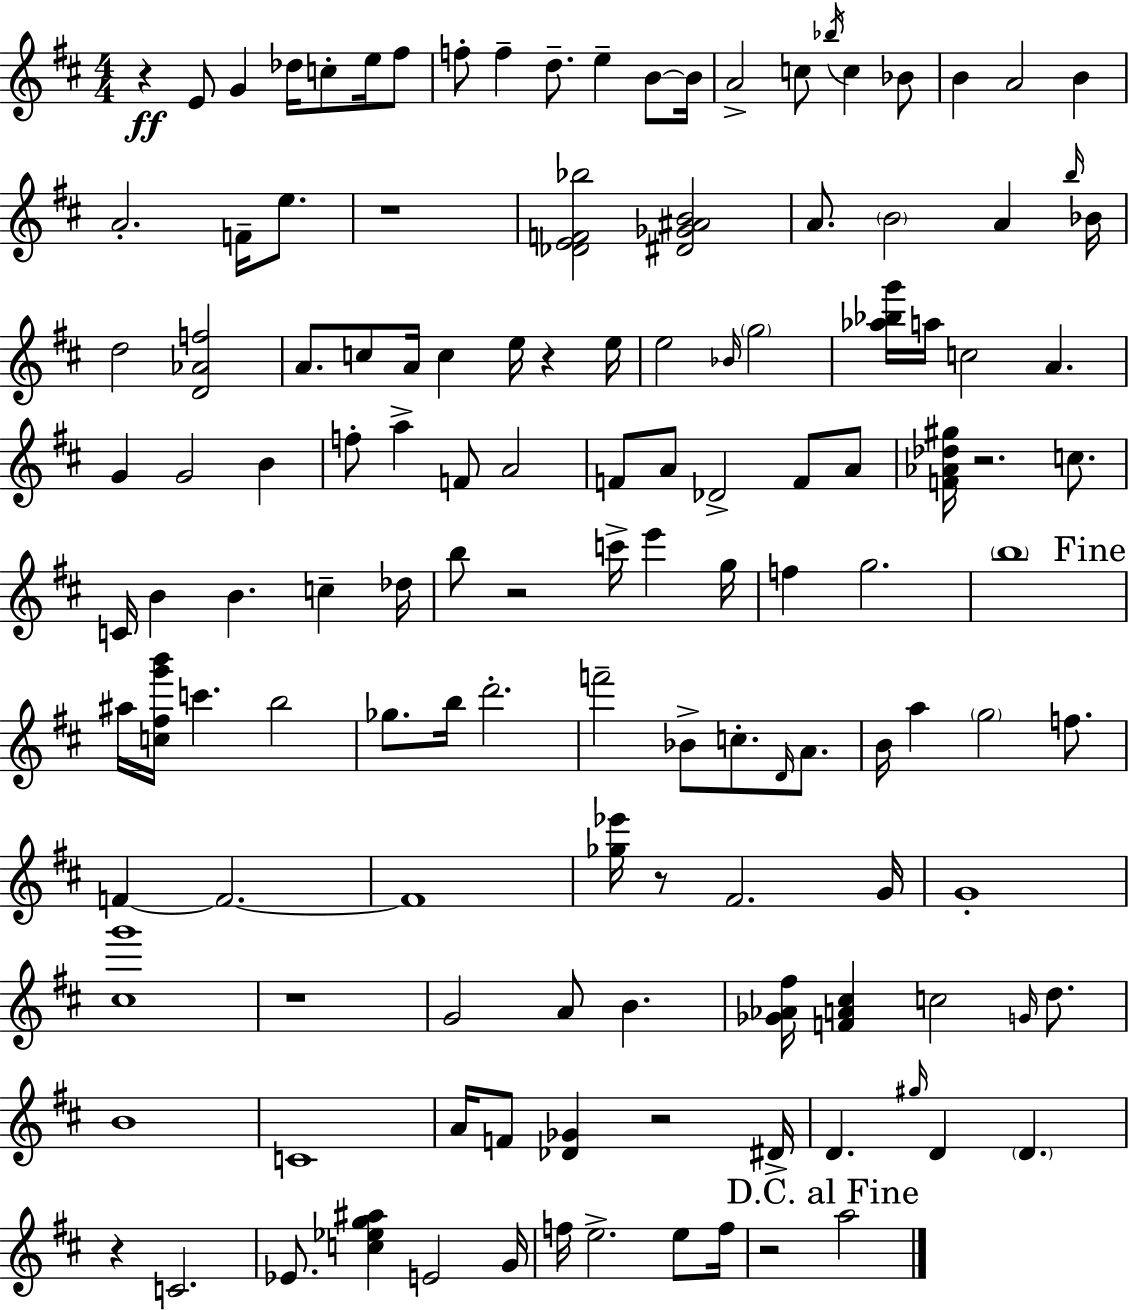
X:1
T:
M:4/4
L:1/8
K:D
!ff!z2 E G2 _d/2 .=c e/2 f | .=f !tenuto!=f2 !tenuto!d3/2 !tenuto!e2 B- B/2 | !accent!A4 =c {/_b/2} =c2 _B | B2 A4 B2 |
.A6 !tenuto!=F/2 e3/2 | z8 | [_DE=F_b]4 [^D_G^A=B]4 | A3/2 B4 A2 {b/2} _B/2 |
d4 [D_A=f]4 | A3/2 =c A/2 =c2 e/2 z2 e/2 | e4 {_B/2} g4 | [_a_bg']/2 =a/2 =c4 =A3 |
G2 G4 B2 | .=f !accent!a2 =F A4 | =F A !accent!_D4 =F A | [=F_A_d^g]/2 z6 =c3/2 |
=C/2 B2 B3 !tenuto!=c2 _d/2 | b z4 !accent!=c'/2 e'2 g/2 | =f2 g6 | b8 "^Fine"|
^a/2 [=cfg'b']/2 =c'3 b4 | _g3/2 b/2 .d'6 | !tenuto!=f'4 !accent!_B .=c3/2 {D/2} A3/2 | B/2 a2 g4 =f3/2 |
=F2- =F6- | =F8 | [_g_e']/2 z F6 =G/2 | .G8 |
[cg']8 | z8 | G4 A B3 | [_G_Af]/2 [=F=Ac]2 =c4 {=G/2} d3/2 |
B8 | =C8 | A/2 =F [_D_G]2 z4 !accent!^D/2 | D3 {^g/2} D2 D3 |
z2 =C6 | _E3/2 [=c_eg^a]2 =E4 G/2 | =f/2 !accent!e6 e =f/2 | z4 a4 "^D.C. al Fine"|]